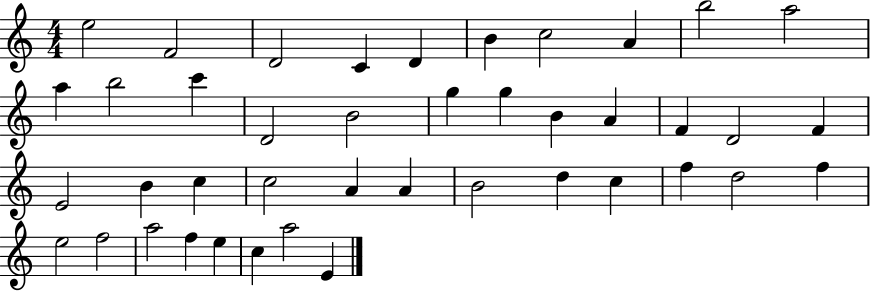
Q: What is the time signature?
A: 4/4